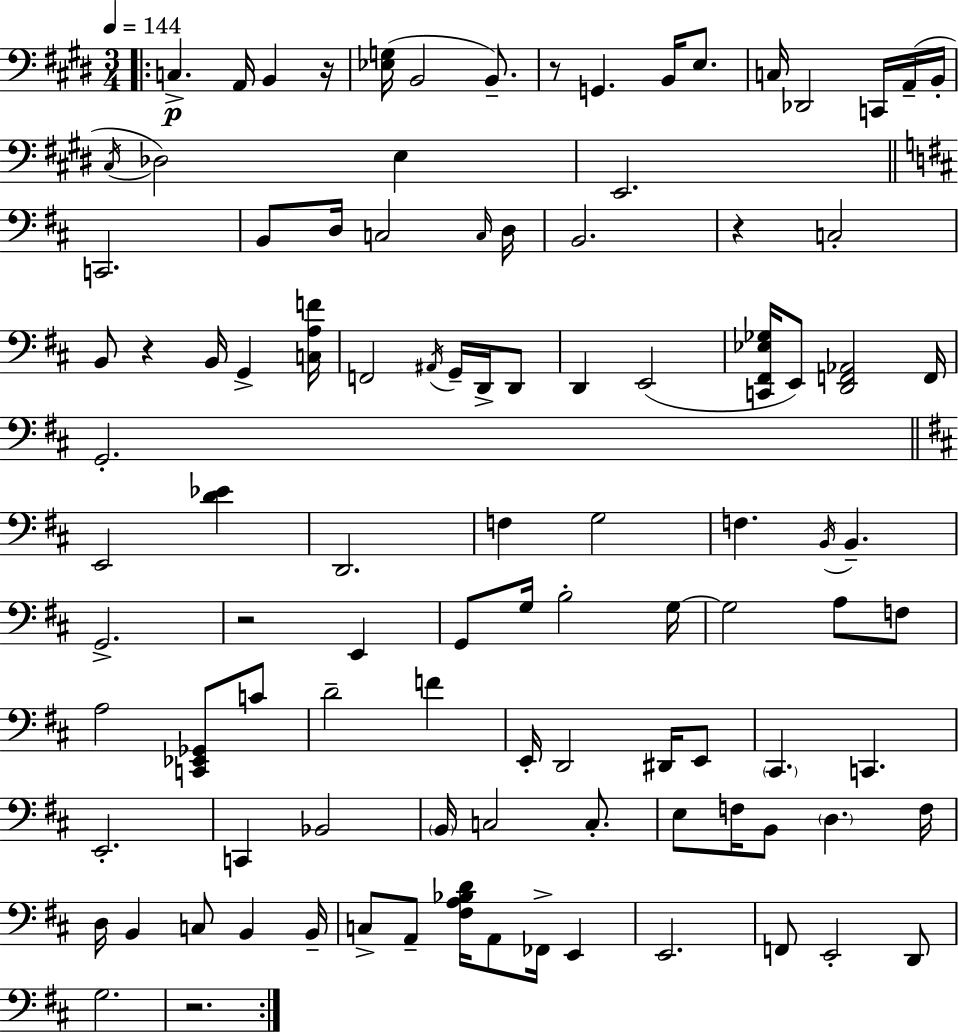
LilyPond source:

{
  \clef bass
  \numericTimeSignature
  \time 3/4
  \key e \major
  \tempo 4 = 144
  \repeat volta 2 { \bar ".|:" c4.->\p a,16 b,4 r16 | <ees g>16( b,2 b,8.--) | r8 g,4. b,16 e8. | c16 des,2 c,16 a,16--( b,16-. | \break \acciaccatura { cis16 } des2) e4 | e,2. | \bar "||" \break \key d \major c,2. | b,8 d16 c2 \grace { c16 } d16 | b,2. | r4 c2-. | \break b,8 r4 b,16 g,4-> <c a f'>16 | f,2 \acciaccatura { ais,16 } g,16-- d,16-> d,8 | d,4 e,2( | <c, fis, ees ges>16 e,8) <d, f, aes,>2 f,16 | \break g,2.-. | \bar "||" \break \key b \minor e,2 <d' ees'>4 | d,2. | f4 g2 | f4. \acciaccatura { b,16 } b,4.-- | \break g,2.-> | r2 e,4 | g,8 g16 b2-. g16~ | g2 a8 f8 | \break a2 <c, ees, ges,>8 c'8 | d'2-- f'4 | e,16-. d,2 dis,16 e,8 | \parenthesize cis,4. c,4. | \break e,2.-. | c,4 bes,2 | \parenthesize b,16 c2 c8.-. | e8 f16 b,8 \parenthesize d4. f16 | \break d16 b,4 c8 b,4 b,16-- | c8-> a,8-- <fis a bes d'>16 a,8 fes,16-> e,4 | e,2. | f,8 e,2-. d,8 | \break g2. | r2. | }
}